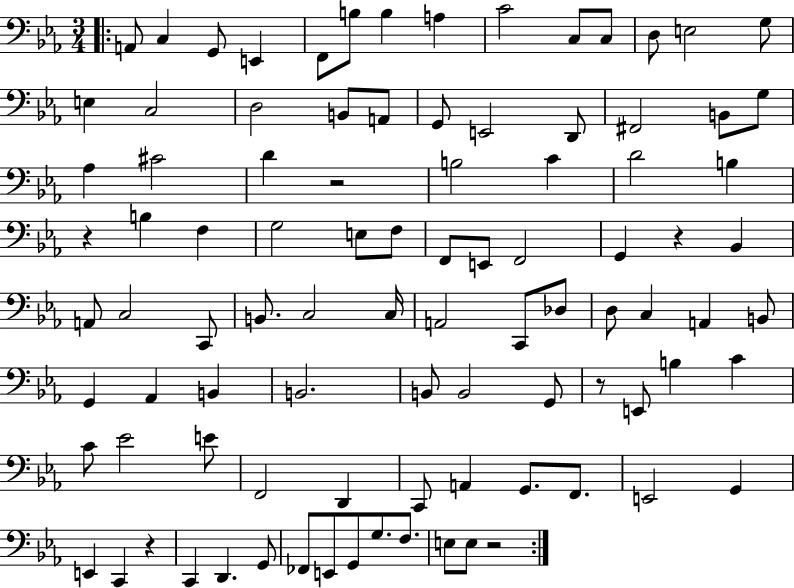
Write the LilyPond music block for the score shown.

{
  \clef bass
  \numericTimeSignature
  \time 3/4
  \key ees \major
  \repeat volta 2 { \bar ".|:" a,8 c4 g,8 e,4 | f,8 b8 b4 a4 | c'2 c8 c8 | d8 e2 g8 | \break e4 c2 | d2 b,8 a,8 | g,8 e,2 d,8 | fis,2 b,8 g8 | \break aes4 cis'2 | d'4 r2 | b2 c'4 | d'2 b4 | \break r4 b4 f4 | g2 e8 f8 | f,8 e,8 f,2 | g,4 r4 bes,4 | \break a,8 c2 c,8 | b,8. c2 c16 | a,2 c,8 des8 | d8 c4 a,4 b,8 | \break g,4 aes,4 b,4 | b,2. | b,8 b,2 g,8 | r8 e,8 b4 c'4 | \break c'8 ees'2 e'8 | f,2 d,4 | c,8 a,4 g,8. f,8. | e,2 g,4 | \break e,4 c,4 r4 | c,4 d,4. g,8 | fes,8 e,8 g,8 g8. f8. | e8 e8 r2 | \break }
}